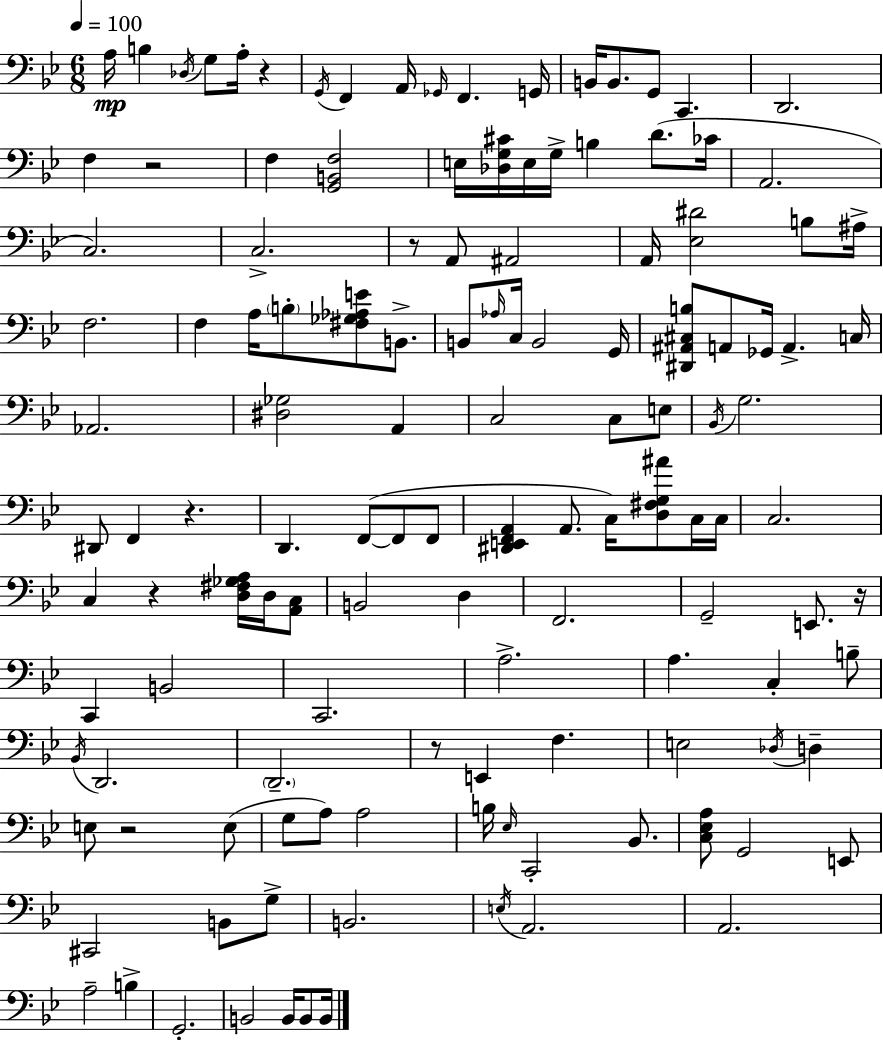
X:1
T:
M:6/8
L:1/8
Q:1/4=100
K:Gm clef=bass
!mp!A,/2 =B,2 {/_D,/2} G, .A,/2 z2 | {/G,,/2} F,,2 A,,/2 {_G,,/2} F,,3 =G,,/2 | =B,,/2 =B,,3/2 G,, C,,3 | D,,6 |
F,2 z4 | F,2 [G,,=B,,F,]4 | =E,/2 [_D,G,^C]/2 =E,/2 !accent!G,/2 =B,2 (=D3/2 _C/2 | A,,6 |
C,6) | !accent!C,6 | z A,, ^A,,4 | A,,/2 [E,^D]4 =B, !accent!^A,/2 |
F,6 | F,2 A,/2 .=B, [^F,_G,_A,=E] !accent!=B,,3/2 | =B,, {_A,/2} C,/2 =B,,4 G,,/2 | [^D,,^A,,^C,=B,] =A,, _G,,/2 !accent!=A,,3 =C,/2 |
_A,,6 | [^D,_G,]4 A,,2 | C,4 C, =E, | {/B,,/2} G,6 |
^D,, F,,2 z3 | D,,3 (F,,- F,, F,, | [^D,,=E,,F,,A,,]2 A,,3/2 C,/2) [=D,^F,G,^A] C,/2 C,/2 | C,6 |
C,2 z2 [D,^F,_G,A,]/2 D,/2 [A,,C,] | =B,,4 D,2 | F,,6 | !tenuto!G,,4 =E,,3/2 z/2 |
C,,2 =B,,4 | C,,6 | !accent!A,6 | A,3 .C,2 !tenuto!=B, |
{/B,,/2} D,,6 | !tenuto!D,,6 | z =E,,2 F,3 | =E,4 {/_D,/2} !tenuto!=D,2 |
=E, z4 (=E, | G, A,) A,4 | =B,/2 {E,/2} .C,,4 _B,,3/2 | [C,E,A,] G,,4 =E,, |
^C,,4 =B,, !accent!G, | =B,,6 | {/=E,/2} A,,6 | A,,6 |
!tenuto!A,4 !accent!=B,2 | .G,,6 | =B,,4 =B,,/2 =B,, =B,,/2 |]